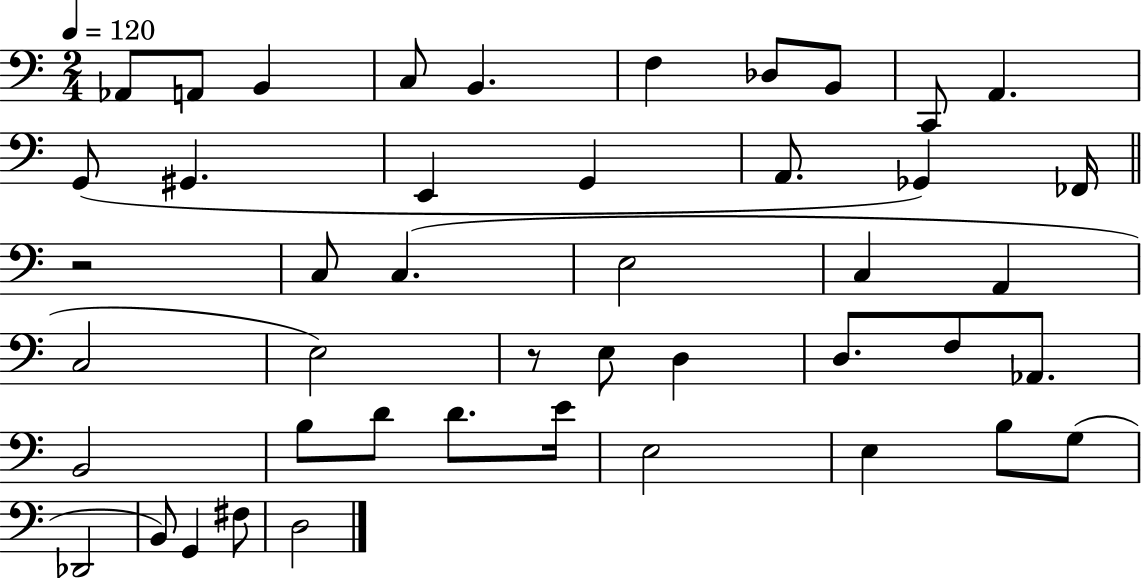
Ab2/e A2/e B2/q C3/e B2/q. F3/q Db3/e B2/e C2/e A2/q. G2/e G#2/q. E2/q G2/q A2/e. Gb2/q Fb2/s R/h C3/e C3/q. E3/h C3/q A2/q C3/h E3/h R/e E3/e D3/q D3/e. F3/e Ab2/e. B2/h B3/e D4/e D4/e. E4/s E3/h E3/q B3/e G3/e Db2/h B2/e G2/q F#3/e D3/h